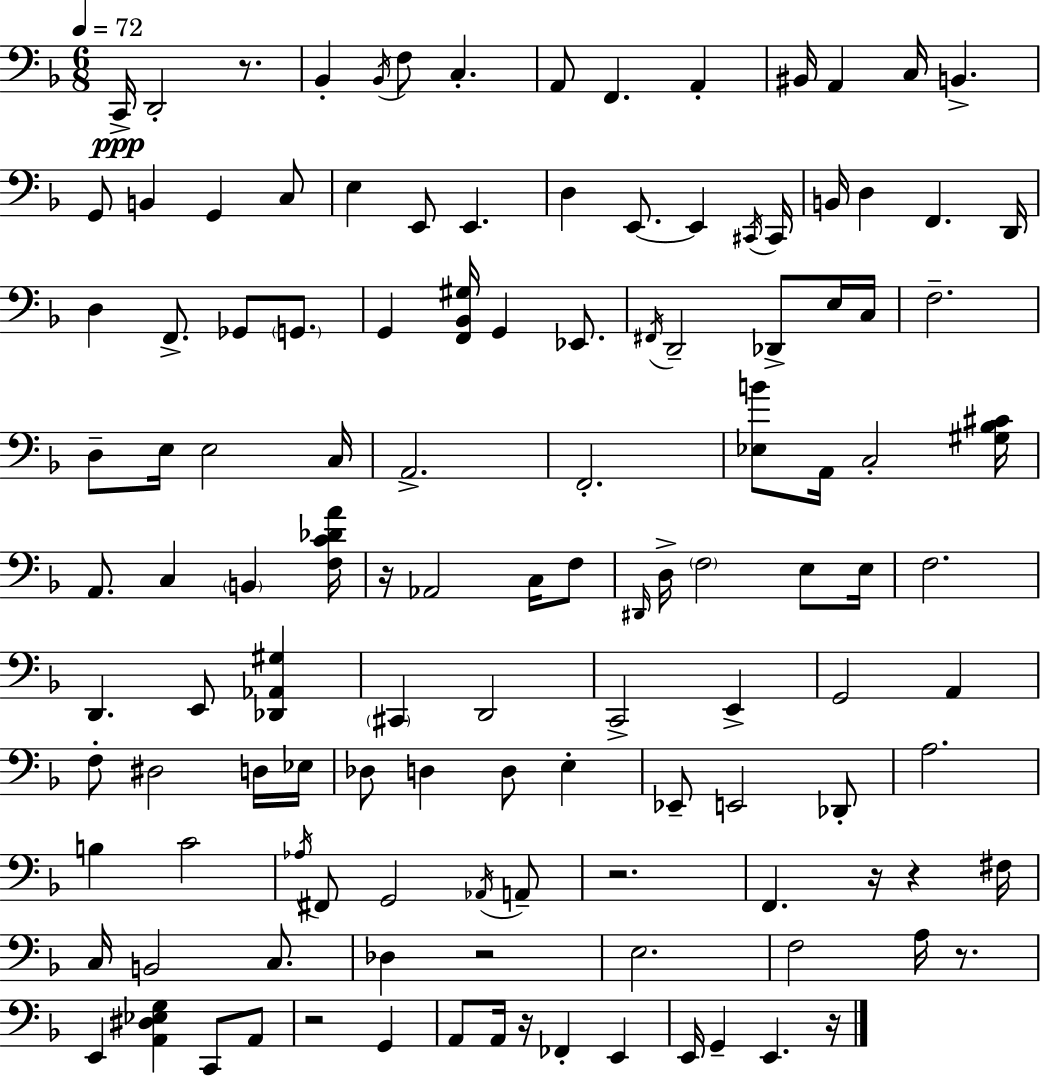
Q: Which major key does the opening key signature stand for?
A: F major